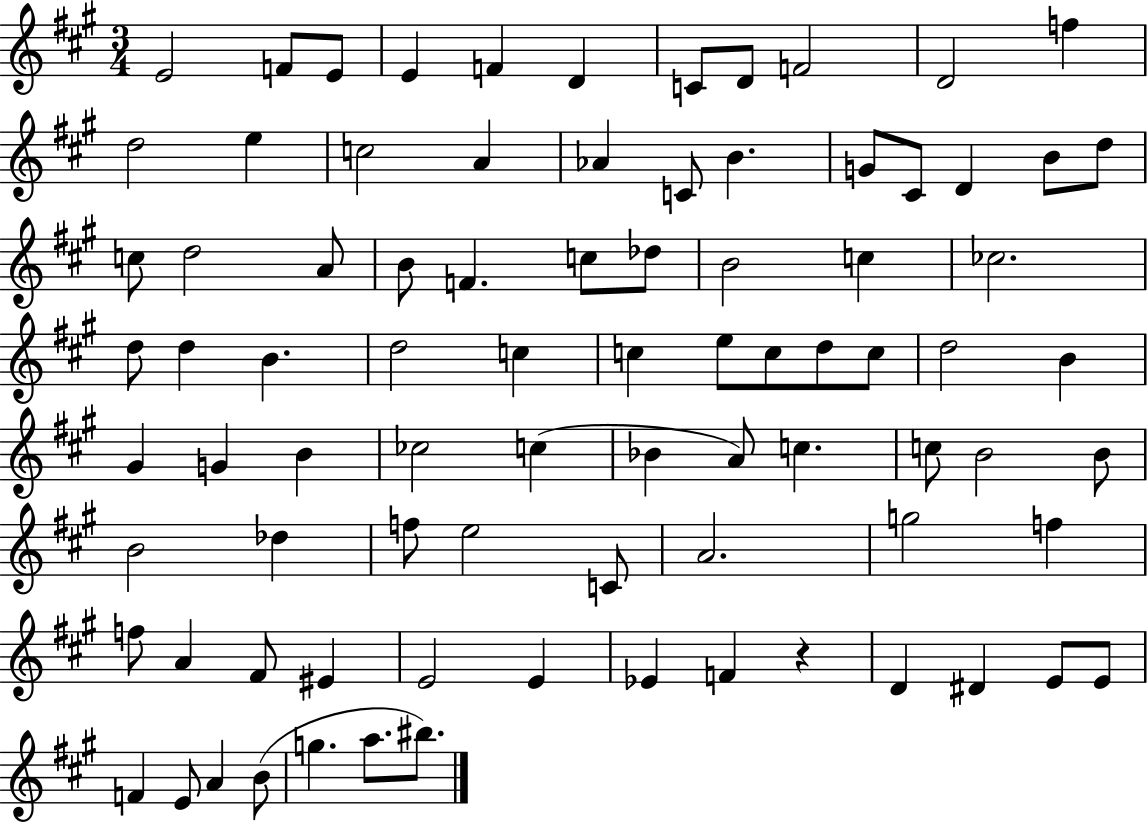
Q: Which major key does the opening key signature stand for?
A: A major